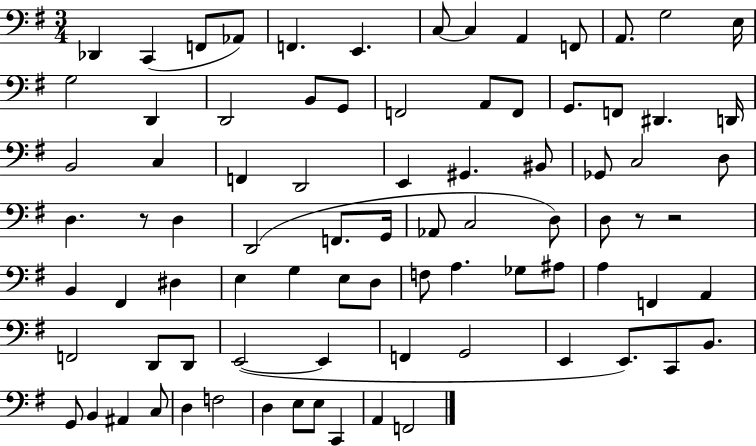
{
  \clef bass
  \numericTimeSignature
  \time 3/4
  \key g \major
  des,4 c,4( f,8 aes,8) | f,4. e,4. | c8~ c4 a,4 f,8 | a,8. g2 e16 | \break g2 d,4 | d,2 b,8 g,8 | f,2 a,8 f,8 | g,8. f,8 dis,4. d,16 | \break b,2 c4 | f,4 d,2 | e,4 gis,4. bis,8 | ges,8 c2 d8 | \break d4. r8 d4 | d,2( f,8. g,16 | aes,8 c2 d8) | d8 r8 r2 | \break b,4 fis,4 dis4 | e4 g4 e8 d8 | f8 a4. ges8 ais8 | a4 f,4 a,4 | \break f,2 d,8 d,8 | e,2~( e,4 | f,4 g,2 | e,4 e,8.) c,8 b,8. | \break g,8 b,4 ais,4 c8 | d4 f2 | d4 e8 e8 c,4 | a,4 f,2 | \break \bar "|."
}